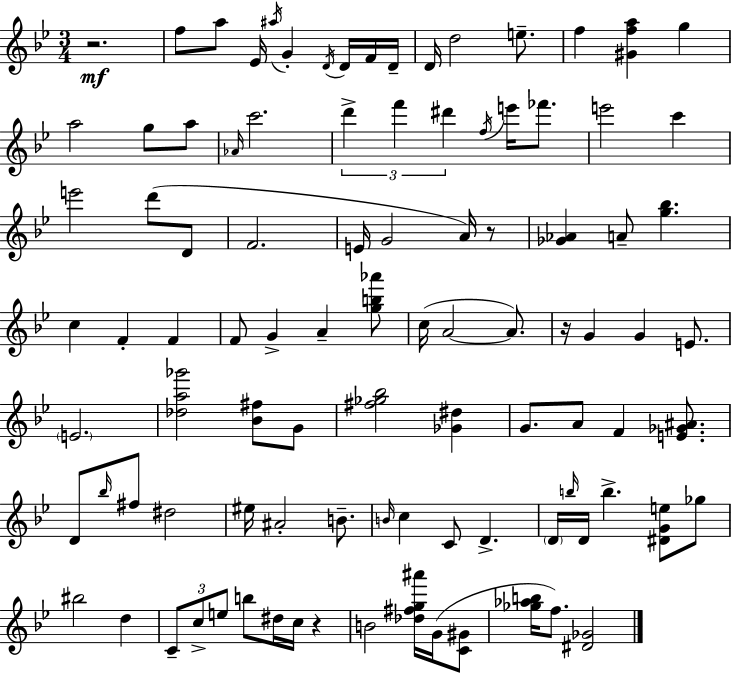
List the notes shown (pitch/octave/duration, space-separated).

R/h. F5/e A5/e Eb4/s {A#5/s} G4/q {D4/s} D4/s F4/s D4/s D4/s D5/h E5/e. F5/q [G#4,F5,A5]/q G5/q A5/h G5/e A5/e {Ab4/s} C6/h. 3(D6/q F6/q D#6/q) {F5/s} E6/s Fb6/e. E6/h C6/q E6/h D6/e D4/e F4/h. E4/s G4/h A4/s R/e [Gb4,Ab4]/q A4/e [G5,Bb5]/q. C5/q F4/q F4/q F4/e G4/q A4/q [G5,B5,Ab6]/e C5/s A4/h A4/e. R/s G4/q G4/q E4/e. E4/h. [Db5,A5,Gb6]/h [Bb4,F#5]/e G4/e [F#5,Gb5,Bb5]/h [Gb4,D#5]/q G4/e. A4/e F4/q [E4,Gb4,A#4]/e. D4/e {Bb5/s} F#5/e D#5/h E#5/s A#4/h B4/e. {B4/s} C5/q C4/e D4/q. D4/s {B5/s} D4/s B5/q. [D#4,G4,E5]/e Gb5/e B#5/h D5/q 3(C4/e C5/e E5/e) B5/e D#5/s C5/s R/q B4/h [Db5,F#5,G5,A#6]/s G4/s [C4,G#4]/e [Gb5,Ab5,B5]/s F5/e. [D#4,Gb4]/h